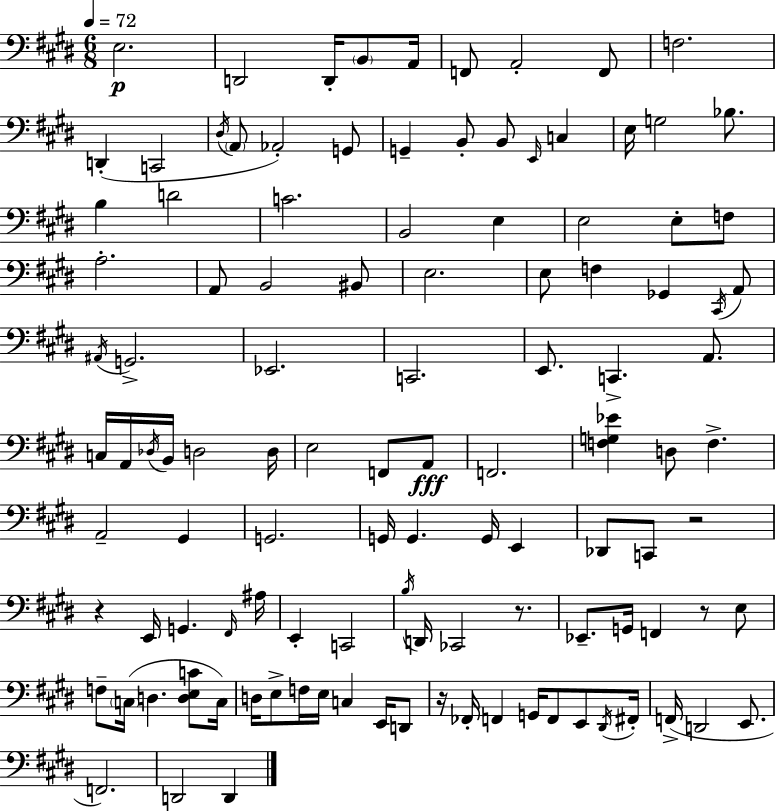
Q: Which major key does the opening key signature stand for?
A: E major